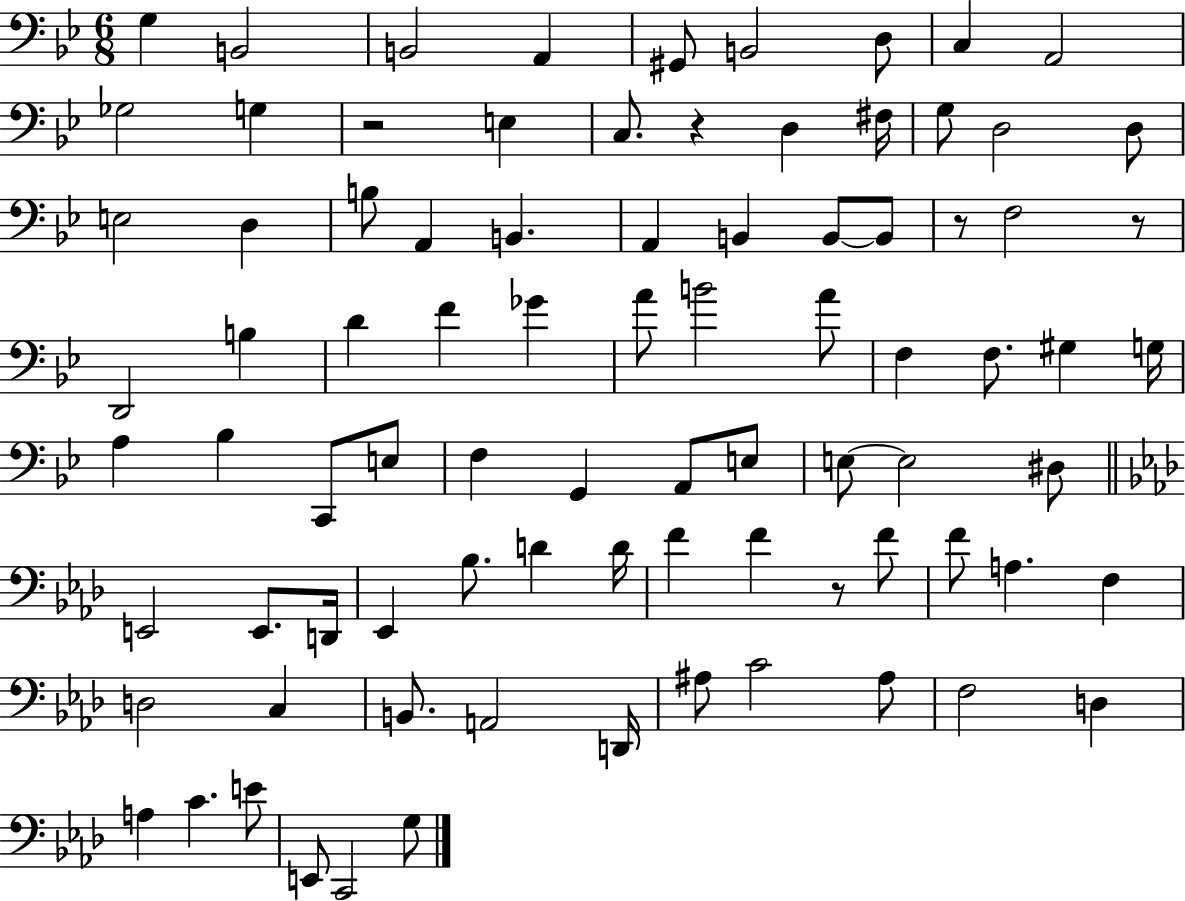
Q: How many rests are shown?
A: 5